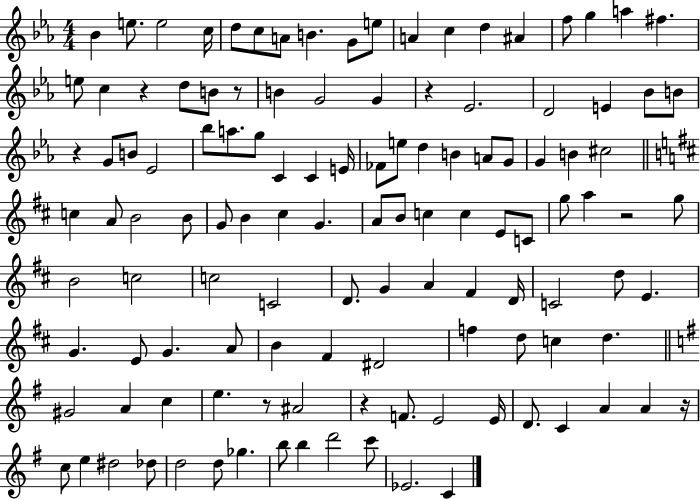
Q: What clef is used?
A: treble